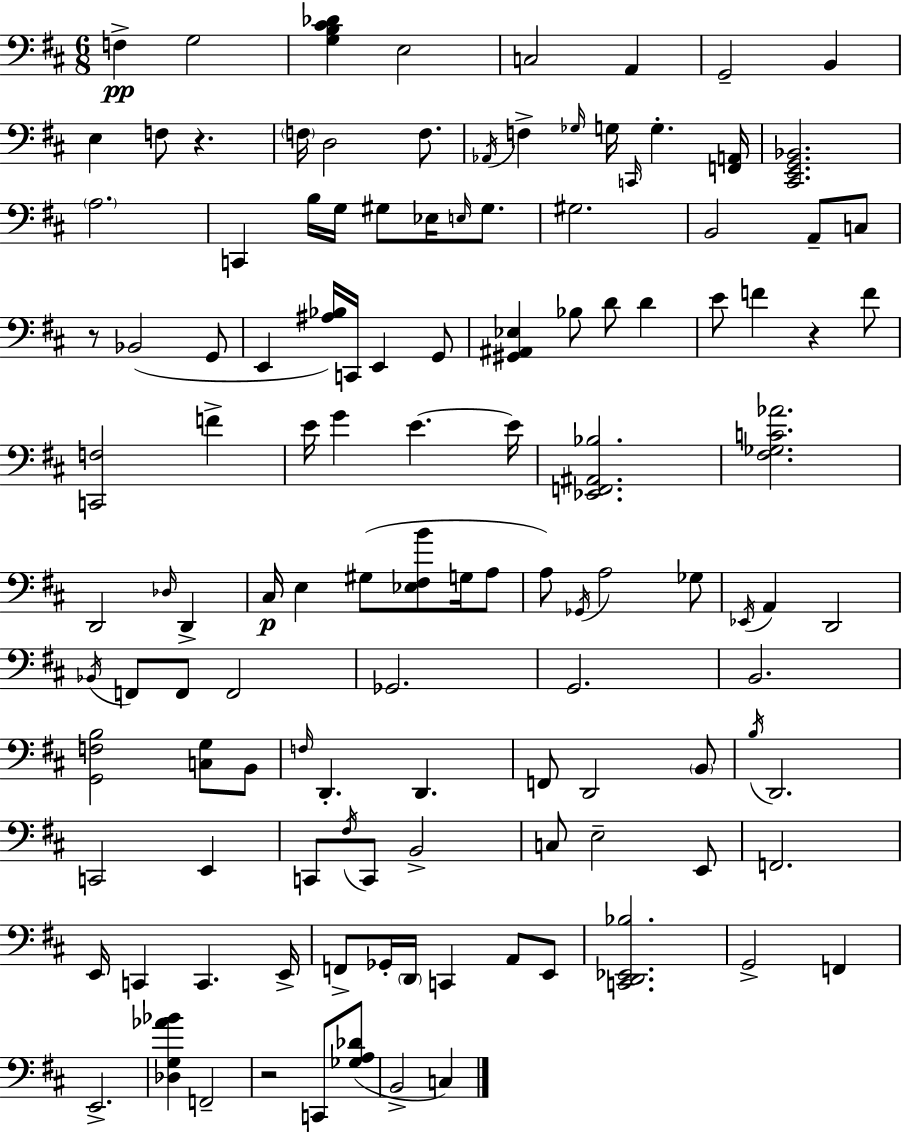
F3/q G3/h [G3,B3,C#4,Db4]/q E3/h C3/h A2/q G2/h B2/q E3/q F3/e R/q. F3/s D3/h F3/e. {Ab2/s} F3/q {Gb3/s} G3/s {C2/s} G3/q. [F2,A2]/s [C#2,E2,G2,Bb2]/h. A3/h. C2/q B3/s G3/s G#3/e Eb3/s {E3/s} G#3/e. G#3/h. B2/h A2/e C3/e R/e Bb2/h G2/e E2/q [A#3,Bb3]/s C2/s E2/q G2/e [G#2,A#2,Eb3]/q Bb3/e D4/e D4/q E4/e F4/q R/q F4/e [C2,F3]/h F4/q E4/s G4/q E4/q. E4/s [Eb2,F2,A#2,Bb3]/h. [F#3,Gb3,C4,Ab4]/h. D2/h {Db3/s} D2/q C#3/s E3/q G#3/e [Eb3,F#3,B4]/e G3/s A3/e A3/e {Gb2/s} A3/h Gb3/e {Eb2/s} A2/q D2/h {Bb2/s} F2/e F2/e F2/h Gb2/h. G2/h. B2/h. [G2,F3,B3]/h [C3,G3]/e B2/e {F3/s} D2/q. D2/q. F2/e D2/h B2/e {B3/s} D2/h. C2/h E2/q C2/e {F#3/s} C2/e B2/h C3/e E3/h E2/e F2/h. E2/s C2/q C2/q. E2/s F2/e Gb2/s D2/s C2/q A2/e E2/e [C2,D2,Eb2,Bb3]/h. G2/h F2/q E2/h. [Db3,G3,Ab4,Bb4]/q F2/h R/h C2/e [Gb3,A3,Db4]/e B2/h C3/q